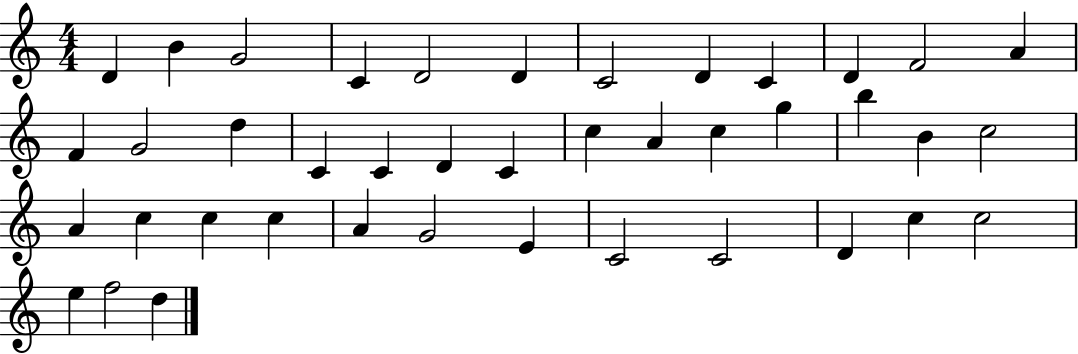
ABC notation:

X:1
T:
M:4/4
L:1/8
K:C
D2 B2 G4 | C2 D4 D2 | C4 D2 C2 | D2 F4 A2 |
F2 G4 d2 | C2 C2 D2 C2 | c2 A2 c2 g2 | b2 B2 c4 |
A2 c2 c2 c2 | A2 G4 E2 | C4 C4 | D2 c2 c4 |
e2 f4 d2 |]